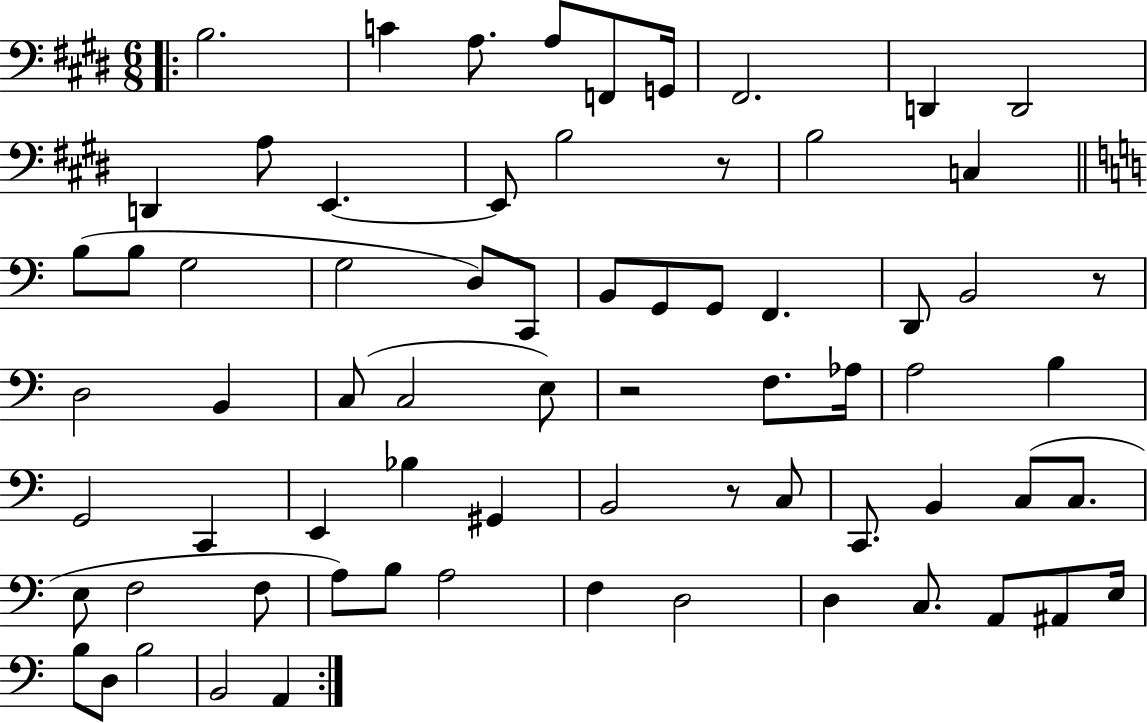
B3/h. C4/q A3/e. A3/e F2/e G2/s F#2/h. D2/q D2/h D2/q A3/e E2/q. E2/e B3/h R/e B3/h C3/q B3/e B3/e G3/h G3/h D3/e C2/e B2/e G2/e G2/e F2/q. D2/e B2/h R/e D3/h B2/q C3/e C3/h E3/e R/h F3/e. Ab3/s A3/h B3/q G2/h C2/q E2/q Bb3/q G#2/q B2/h R/e C3/e C2/e. B2/q C3/e C3/e. E3/e F3/h F3/e A3/e B3/e A3/h F3/q D3/h D3/q C3/e. A2/e A#2/e E3/s B3/e D3/e B3/h B2/h A2/q